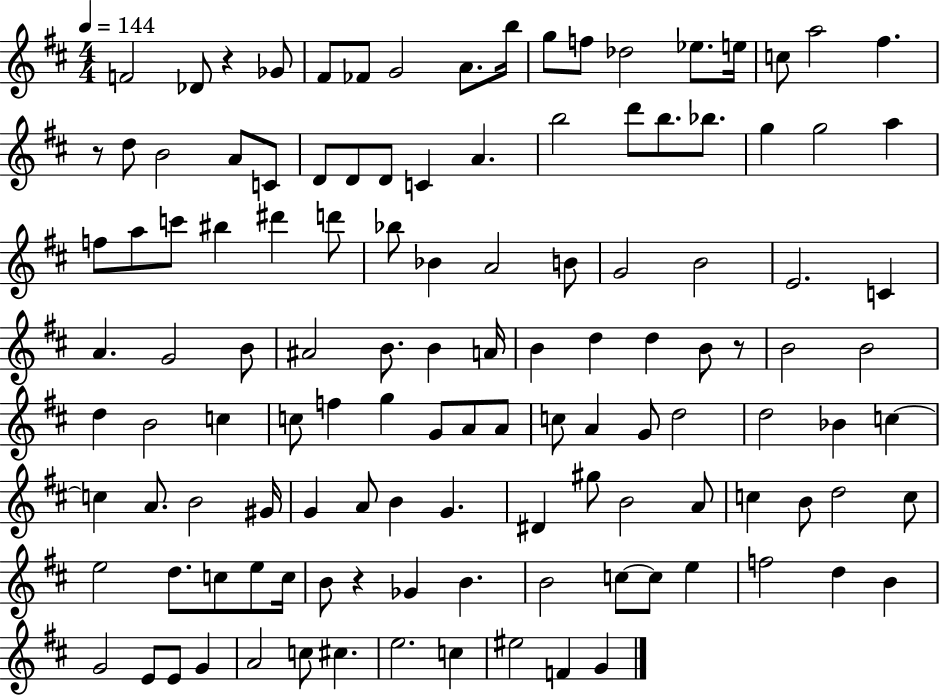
{
  \clef treble
  \numericTimeSignature
  \time 4/4
  \key d \major
  \tempo 4 = 144
  f'2 des'8 r4 ges'8 | fis'8 fes'8 g'2 a'8. b''16 | g''8 f''8 des''2 ees''8. e''16 | c''8 a''2 fis''4. | \break r8 d''8 b'2 a'8 c'8 | d'8 d'8 d'8 c'4 a'4. | b''2 d'''8 b''8. bes''8. | g''4 g''2 a''4 | \break f''8 a''8 c'''8 bis''4 dis'''4 d'''8 | bes''8 bes'4 a'2 b'8 | g'2 b'2 | e'2. c'4 | \break a'4. g'2 b'8 | ais'2 b'8. b'4 a'16 | b'4 d''4 d''4 b'8 r8 | b'2 b'2 | \break d''4 b'2 c''4 | c''8 f''4 g''4 g'8 a'8 a'8 | c''8 a'4 g'8 d''2 | d''2 bes'4 c''4~ | \break c''4 a'8. b'2 gis'16 | g'4 a'8 b'4 g'4. | dis'4 gis''8 b'2 a'8 | c''4 b'8 d''2 c''8 | \break e''2 d''8. c''8 e''8 c''16 | b'8 r4 ges'4 b'4. | b'2 c''8~ c''8 e''4 | f''2 d''4 b'4 | \break g'2 e'8 e'8 g'4 | a'2 c''8 cis''4. | e''2. c''4 | eis''2 f'4 g'4 | \break \bar "|."
}